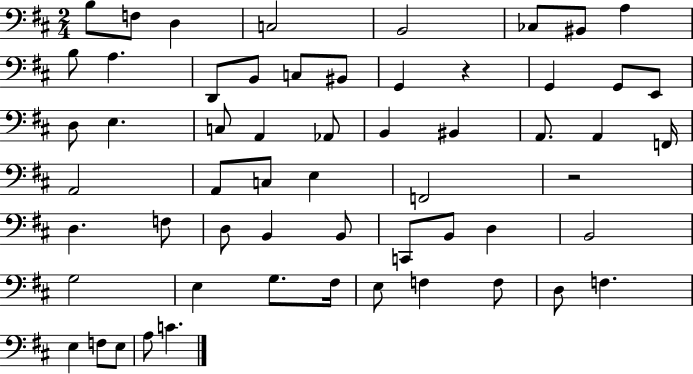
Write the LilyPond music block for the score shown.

{
  \clef bass
  \numericTimeSignature
  \time 2/4
  \key d \major
  b8 f8 d4 | c2 | b,2 | ces8 bis,8 a4 | \break b8 a4. | d,8 b,8 c8 bis,8 | g,4 r4 | g,4 g,8 e,8 | \break d8 e4. | c8 a,4 aes,8 | b,4 bis,4 | a,8. a,4 f,16 | \break a,2 | a,8 c8 e4 | f,2 | r2 | \break d4. f8 | d8 b,4 b,8 | c,8 b,8 d4 | b,2 | \break g2 | e4 g8. fis16 | e8 f4 f8 | d8 f4. | \break e4 f8 e8 | a8 c'4. | \bar "|."
}